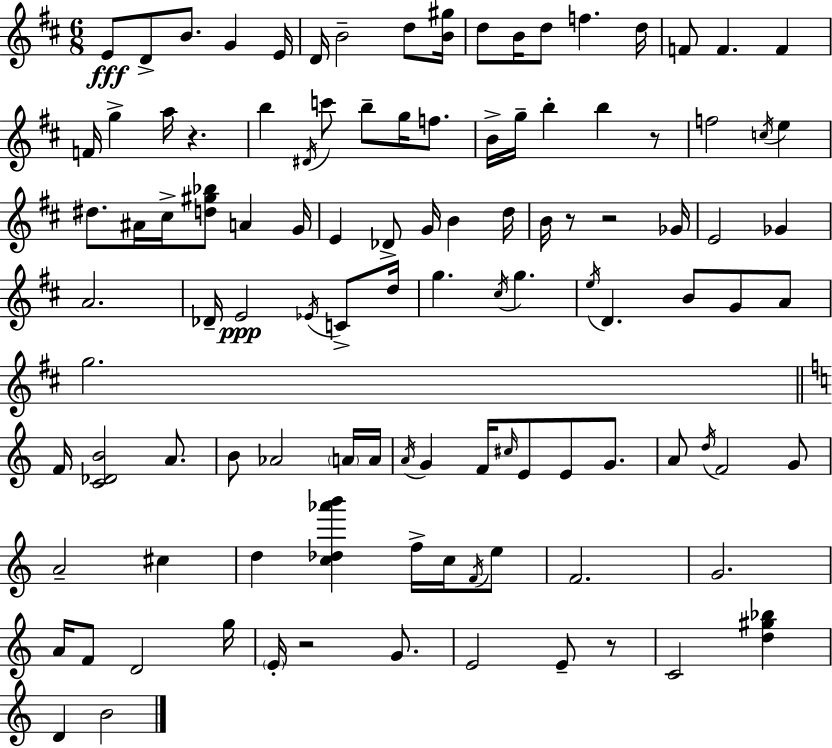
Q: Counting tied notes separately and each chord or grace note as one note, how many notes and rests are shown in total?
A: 109